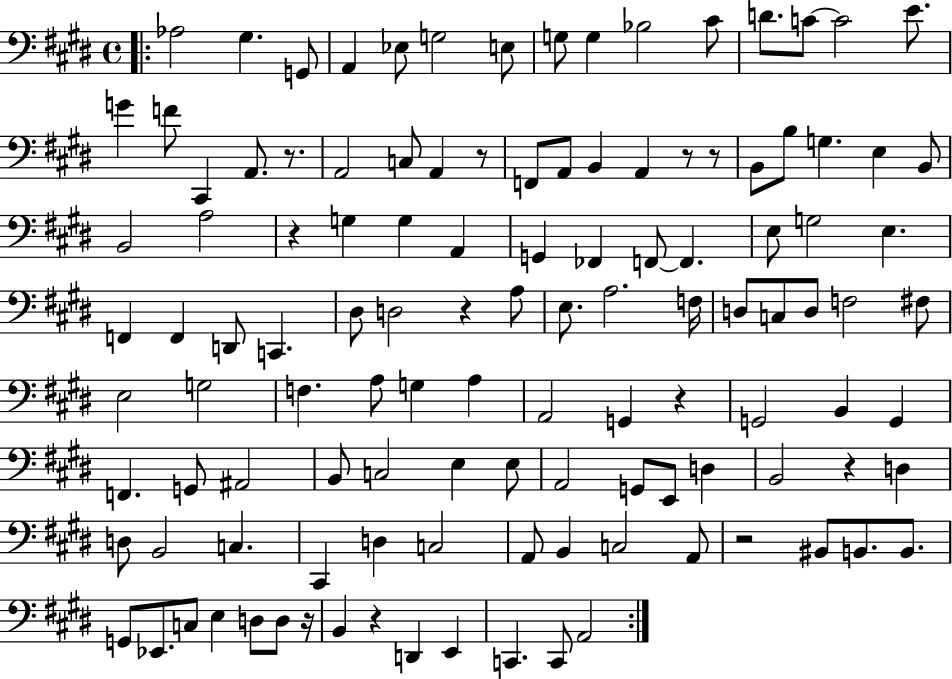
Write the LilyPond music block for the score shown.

{
  \clef bass
  \time 4/4
  \defaultTimeSignature
  \key e \major
  \repeat volta 2 { \bar ".|:" aes2 gis4. g,8 | a,4 ees8 g2 e8 | g8 g4 bes2 cis'8 | d'8. c'8~ c'2 e'8. | \break g'4 f'8 cis,4 a,8. r8. | a,2 c8 a,4 r8 | f,8 a,8 b,4 a,4 r8 r8 | b,8 b8 g4. e4 b,8 | \break b,2 a2 | r4 g4 g4 a,4 | g,4 fes,4 f,8~ f,4. | e8 g2 e4. | \break f,4 f,4 d,8 c,4. | dis8 d2 r4 a8 | e8. a2. f16 | d8 c8 d8 f2 fis8 | \break e2 g2 | f4. a8 g4 a4 | a,2 g,4 r4 | g,2 b,4 g,4 | \break f,4. g,8 ais,2 | b,8 c2 e4 e8 | a,2 g,8 e,8 d4 | b,2 r4 d4 | \break d8 b,2 c4. | cis,4 d4 c2 | a,8 b,4 c2 a,8 | r2 bis,8 b,8. b,8. | \break g,8 ees,8. c8 e4 d8 d8 r16 | b,4 r4 d,4 e,4 | c,4. c,8 a,2 | }
}